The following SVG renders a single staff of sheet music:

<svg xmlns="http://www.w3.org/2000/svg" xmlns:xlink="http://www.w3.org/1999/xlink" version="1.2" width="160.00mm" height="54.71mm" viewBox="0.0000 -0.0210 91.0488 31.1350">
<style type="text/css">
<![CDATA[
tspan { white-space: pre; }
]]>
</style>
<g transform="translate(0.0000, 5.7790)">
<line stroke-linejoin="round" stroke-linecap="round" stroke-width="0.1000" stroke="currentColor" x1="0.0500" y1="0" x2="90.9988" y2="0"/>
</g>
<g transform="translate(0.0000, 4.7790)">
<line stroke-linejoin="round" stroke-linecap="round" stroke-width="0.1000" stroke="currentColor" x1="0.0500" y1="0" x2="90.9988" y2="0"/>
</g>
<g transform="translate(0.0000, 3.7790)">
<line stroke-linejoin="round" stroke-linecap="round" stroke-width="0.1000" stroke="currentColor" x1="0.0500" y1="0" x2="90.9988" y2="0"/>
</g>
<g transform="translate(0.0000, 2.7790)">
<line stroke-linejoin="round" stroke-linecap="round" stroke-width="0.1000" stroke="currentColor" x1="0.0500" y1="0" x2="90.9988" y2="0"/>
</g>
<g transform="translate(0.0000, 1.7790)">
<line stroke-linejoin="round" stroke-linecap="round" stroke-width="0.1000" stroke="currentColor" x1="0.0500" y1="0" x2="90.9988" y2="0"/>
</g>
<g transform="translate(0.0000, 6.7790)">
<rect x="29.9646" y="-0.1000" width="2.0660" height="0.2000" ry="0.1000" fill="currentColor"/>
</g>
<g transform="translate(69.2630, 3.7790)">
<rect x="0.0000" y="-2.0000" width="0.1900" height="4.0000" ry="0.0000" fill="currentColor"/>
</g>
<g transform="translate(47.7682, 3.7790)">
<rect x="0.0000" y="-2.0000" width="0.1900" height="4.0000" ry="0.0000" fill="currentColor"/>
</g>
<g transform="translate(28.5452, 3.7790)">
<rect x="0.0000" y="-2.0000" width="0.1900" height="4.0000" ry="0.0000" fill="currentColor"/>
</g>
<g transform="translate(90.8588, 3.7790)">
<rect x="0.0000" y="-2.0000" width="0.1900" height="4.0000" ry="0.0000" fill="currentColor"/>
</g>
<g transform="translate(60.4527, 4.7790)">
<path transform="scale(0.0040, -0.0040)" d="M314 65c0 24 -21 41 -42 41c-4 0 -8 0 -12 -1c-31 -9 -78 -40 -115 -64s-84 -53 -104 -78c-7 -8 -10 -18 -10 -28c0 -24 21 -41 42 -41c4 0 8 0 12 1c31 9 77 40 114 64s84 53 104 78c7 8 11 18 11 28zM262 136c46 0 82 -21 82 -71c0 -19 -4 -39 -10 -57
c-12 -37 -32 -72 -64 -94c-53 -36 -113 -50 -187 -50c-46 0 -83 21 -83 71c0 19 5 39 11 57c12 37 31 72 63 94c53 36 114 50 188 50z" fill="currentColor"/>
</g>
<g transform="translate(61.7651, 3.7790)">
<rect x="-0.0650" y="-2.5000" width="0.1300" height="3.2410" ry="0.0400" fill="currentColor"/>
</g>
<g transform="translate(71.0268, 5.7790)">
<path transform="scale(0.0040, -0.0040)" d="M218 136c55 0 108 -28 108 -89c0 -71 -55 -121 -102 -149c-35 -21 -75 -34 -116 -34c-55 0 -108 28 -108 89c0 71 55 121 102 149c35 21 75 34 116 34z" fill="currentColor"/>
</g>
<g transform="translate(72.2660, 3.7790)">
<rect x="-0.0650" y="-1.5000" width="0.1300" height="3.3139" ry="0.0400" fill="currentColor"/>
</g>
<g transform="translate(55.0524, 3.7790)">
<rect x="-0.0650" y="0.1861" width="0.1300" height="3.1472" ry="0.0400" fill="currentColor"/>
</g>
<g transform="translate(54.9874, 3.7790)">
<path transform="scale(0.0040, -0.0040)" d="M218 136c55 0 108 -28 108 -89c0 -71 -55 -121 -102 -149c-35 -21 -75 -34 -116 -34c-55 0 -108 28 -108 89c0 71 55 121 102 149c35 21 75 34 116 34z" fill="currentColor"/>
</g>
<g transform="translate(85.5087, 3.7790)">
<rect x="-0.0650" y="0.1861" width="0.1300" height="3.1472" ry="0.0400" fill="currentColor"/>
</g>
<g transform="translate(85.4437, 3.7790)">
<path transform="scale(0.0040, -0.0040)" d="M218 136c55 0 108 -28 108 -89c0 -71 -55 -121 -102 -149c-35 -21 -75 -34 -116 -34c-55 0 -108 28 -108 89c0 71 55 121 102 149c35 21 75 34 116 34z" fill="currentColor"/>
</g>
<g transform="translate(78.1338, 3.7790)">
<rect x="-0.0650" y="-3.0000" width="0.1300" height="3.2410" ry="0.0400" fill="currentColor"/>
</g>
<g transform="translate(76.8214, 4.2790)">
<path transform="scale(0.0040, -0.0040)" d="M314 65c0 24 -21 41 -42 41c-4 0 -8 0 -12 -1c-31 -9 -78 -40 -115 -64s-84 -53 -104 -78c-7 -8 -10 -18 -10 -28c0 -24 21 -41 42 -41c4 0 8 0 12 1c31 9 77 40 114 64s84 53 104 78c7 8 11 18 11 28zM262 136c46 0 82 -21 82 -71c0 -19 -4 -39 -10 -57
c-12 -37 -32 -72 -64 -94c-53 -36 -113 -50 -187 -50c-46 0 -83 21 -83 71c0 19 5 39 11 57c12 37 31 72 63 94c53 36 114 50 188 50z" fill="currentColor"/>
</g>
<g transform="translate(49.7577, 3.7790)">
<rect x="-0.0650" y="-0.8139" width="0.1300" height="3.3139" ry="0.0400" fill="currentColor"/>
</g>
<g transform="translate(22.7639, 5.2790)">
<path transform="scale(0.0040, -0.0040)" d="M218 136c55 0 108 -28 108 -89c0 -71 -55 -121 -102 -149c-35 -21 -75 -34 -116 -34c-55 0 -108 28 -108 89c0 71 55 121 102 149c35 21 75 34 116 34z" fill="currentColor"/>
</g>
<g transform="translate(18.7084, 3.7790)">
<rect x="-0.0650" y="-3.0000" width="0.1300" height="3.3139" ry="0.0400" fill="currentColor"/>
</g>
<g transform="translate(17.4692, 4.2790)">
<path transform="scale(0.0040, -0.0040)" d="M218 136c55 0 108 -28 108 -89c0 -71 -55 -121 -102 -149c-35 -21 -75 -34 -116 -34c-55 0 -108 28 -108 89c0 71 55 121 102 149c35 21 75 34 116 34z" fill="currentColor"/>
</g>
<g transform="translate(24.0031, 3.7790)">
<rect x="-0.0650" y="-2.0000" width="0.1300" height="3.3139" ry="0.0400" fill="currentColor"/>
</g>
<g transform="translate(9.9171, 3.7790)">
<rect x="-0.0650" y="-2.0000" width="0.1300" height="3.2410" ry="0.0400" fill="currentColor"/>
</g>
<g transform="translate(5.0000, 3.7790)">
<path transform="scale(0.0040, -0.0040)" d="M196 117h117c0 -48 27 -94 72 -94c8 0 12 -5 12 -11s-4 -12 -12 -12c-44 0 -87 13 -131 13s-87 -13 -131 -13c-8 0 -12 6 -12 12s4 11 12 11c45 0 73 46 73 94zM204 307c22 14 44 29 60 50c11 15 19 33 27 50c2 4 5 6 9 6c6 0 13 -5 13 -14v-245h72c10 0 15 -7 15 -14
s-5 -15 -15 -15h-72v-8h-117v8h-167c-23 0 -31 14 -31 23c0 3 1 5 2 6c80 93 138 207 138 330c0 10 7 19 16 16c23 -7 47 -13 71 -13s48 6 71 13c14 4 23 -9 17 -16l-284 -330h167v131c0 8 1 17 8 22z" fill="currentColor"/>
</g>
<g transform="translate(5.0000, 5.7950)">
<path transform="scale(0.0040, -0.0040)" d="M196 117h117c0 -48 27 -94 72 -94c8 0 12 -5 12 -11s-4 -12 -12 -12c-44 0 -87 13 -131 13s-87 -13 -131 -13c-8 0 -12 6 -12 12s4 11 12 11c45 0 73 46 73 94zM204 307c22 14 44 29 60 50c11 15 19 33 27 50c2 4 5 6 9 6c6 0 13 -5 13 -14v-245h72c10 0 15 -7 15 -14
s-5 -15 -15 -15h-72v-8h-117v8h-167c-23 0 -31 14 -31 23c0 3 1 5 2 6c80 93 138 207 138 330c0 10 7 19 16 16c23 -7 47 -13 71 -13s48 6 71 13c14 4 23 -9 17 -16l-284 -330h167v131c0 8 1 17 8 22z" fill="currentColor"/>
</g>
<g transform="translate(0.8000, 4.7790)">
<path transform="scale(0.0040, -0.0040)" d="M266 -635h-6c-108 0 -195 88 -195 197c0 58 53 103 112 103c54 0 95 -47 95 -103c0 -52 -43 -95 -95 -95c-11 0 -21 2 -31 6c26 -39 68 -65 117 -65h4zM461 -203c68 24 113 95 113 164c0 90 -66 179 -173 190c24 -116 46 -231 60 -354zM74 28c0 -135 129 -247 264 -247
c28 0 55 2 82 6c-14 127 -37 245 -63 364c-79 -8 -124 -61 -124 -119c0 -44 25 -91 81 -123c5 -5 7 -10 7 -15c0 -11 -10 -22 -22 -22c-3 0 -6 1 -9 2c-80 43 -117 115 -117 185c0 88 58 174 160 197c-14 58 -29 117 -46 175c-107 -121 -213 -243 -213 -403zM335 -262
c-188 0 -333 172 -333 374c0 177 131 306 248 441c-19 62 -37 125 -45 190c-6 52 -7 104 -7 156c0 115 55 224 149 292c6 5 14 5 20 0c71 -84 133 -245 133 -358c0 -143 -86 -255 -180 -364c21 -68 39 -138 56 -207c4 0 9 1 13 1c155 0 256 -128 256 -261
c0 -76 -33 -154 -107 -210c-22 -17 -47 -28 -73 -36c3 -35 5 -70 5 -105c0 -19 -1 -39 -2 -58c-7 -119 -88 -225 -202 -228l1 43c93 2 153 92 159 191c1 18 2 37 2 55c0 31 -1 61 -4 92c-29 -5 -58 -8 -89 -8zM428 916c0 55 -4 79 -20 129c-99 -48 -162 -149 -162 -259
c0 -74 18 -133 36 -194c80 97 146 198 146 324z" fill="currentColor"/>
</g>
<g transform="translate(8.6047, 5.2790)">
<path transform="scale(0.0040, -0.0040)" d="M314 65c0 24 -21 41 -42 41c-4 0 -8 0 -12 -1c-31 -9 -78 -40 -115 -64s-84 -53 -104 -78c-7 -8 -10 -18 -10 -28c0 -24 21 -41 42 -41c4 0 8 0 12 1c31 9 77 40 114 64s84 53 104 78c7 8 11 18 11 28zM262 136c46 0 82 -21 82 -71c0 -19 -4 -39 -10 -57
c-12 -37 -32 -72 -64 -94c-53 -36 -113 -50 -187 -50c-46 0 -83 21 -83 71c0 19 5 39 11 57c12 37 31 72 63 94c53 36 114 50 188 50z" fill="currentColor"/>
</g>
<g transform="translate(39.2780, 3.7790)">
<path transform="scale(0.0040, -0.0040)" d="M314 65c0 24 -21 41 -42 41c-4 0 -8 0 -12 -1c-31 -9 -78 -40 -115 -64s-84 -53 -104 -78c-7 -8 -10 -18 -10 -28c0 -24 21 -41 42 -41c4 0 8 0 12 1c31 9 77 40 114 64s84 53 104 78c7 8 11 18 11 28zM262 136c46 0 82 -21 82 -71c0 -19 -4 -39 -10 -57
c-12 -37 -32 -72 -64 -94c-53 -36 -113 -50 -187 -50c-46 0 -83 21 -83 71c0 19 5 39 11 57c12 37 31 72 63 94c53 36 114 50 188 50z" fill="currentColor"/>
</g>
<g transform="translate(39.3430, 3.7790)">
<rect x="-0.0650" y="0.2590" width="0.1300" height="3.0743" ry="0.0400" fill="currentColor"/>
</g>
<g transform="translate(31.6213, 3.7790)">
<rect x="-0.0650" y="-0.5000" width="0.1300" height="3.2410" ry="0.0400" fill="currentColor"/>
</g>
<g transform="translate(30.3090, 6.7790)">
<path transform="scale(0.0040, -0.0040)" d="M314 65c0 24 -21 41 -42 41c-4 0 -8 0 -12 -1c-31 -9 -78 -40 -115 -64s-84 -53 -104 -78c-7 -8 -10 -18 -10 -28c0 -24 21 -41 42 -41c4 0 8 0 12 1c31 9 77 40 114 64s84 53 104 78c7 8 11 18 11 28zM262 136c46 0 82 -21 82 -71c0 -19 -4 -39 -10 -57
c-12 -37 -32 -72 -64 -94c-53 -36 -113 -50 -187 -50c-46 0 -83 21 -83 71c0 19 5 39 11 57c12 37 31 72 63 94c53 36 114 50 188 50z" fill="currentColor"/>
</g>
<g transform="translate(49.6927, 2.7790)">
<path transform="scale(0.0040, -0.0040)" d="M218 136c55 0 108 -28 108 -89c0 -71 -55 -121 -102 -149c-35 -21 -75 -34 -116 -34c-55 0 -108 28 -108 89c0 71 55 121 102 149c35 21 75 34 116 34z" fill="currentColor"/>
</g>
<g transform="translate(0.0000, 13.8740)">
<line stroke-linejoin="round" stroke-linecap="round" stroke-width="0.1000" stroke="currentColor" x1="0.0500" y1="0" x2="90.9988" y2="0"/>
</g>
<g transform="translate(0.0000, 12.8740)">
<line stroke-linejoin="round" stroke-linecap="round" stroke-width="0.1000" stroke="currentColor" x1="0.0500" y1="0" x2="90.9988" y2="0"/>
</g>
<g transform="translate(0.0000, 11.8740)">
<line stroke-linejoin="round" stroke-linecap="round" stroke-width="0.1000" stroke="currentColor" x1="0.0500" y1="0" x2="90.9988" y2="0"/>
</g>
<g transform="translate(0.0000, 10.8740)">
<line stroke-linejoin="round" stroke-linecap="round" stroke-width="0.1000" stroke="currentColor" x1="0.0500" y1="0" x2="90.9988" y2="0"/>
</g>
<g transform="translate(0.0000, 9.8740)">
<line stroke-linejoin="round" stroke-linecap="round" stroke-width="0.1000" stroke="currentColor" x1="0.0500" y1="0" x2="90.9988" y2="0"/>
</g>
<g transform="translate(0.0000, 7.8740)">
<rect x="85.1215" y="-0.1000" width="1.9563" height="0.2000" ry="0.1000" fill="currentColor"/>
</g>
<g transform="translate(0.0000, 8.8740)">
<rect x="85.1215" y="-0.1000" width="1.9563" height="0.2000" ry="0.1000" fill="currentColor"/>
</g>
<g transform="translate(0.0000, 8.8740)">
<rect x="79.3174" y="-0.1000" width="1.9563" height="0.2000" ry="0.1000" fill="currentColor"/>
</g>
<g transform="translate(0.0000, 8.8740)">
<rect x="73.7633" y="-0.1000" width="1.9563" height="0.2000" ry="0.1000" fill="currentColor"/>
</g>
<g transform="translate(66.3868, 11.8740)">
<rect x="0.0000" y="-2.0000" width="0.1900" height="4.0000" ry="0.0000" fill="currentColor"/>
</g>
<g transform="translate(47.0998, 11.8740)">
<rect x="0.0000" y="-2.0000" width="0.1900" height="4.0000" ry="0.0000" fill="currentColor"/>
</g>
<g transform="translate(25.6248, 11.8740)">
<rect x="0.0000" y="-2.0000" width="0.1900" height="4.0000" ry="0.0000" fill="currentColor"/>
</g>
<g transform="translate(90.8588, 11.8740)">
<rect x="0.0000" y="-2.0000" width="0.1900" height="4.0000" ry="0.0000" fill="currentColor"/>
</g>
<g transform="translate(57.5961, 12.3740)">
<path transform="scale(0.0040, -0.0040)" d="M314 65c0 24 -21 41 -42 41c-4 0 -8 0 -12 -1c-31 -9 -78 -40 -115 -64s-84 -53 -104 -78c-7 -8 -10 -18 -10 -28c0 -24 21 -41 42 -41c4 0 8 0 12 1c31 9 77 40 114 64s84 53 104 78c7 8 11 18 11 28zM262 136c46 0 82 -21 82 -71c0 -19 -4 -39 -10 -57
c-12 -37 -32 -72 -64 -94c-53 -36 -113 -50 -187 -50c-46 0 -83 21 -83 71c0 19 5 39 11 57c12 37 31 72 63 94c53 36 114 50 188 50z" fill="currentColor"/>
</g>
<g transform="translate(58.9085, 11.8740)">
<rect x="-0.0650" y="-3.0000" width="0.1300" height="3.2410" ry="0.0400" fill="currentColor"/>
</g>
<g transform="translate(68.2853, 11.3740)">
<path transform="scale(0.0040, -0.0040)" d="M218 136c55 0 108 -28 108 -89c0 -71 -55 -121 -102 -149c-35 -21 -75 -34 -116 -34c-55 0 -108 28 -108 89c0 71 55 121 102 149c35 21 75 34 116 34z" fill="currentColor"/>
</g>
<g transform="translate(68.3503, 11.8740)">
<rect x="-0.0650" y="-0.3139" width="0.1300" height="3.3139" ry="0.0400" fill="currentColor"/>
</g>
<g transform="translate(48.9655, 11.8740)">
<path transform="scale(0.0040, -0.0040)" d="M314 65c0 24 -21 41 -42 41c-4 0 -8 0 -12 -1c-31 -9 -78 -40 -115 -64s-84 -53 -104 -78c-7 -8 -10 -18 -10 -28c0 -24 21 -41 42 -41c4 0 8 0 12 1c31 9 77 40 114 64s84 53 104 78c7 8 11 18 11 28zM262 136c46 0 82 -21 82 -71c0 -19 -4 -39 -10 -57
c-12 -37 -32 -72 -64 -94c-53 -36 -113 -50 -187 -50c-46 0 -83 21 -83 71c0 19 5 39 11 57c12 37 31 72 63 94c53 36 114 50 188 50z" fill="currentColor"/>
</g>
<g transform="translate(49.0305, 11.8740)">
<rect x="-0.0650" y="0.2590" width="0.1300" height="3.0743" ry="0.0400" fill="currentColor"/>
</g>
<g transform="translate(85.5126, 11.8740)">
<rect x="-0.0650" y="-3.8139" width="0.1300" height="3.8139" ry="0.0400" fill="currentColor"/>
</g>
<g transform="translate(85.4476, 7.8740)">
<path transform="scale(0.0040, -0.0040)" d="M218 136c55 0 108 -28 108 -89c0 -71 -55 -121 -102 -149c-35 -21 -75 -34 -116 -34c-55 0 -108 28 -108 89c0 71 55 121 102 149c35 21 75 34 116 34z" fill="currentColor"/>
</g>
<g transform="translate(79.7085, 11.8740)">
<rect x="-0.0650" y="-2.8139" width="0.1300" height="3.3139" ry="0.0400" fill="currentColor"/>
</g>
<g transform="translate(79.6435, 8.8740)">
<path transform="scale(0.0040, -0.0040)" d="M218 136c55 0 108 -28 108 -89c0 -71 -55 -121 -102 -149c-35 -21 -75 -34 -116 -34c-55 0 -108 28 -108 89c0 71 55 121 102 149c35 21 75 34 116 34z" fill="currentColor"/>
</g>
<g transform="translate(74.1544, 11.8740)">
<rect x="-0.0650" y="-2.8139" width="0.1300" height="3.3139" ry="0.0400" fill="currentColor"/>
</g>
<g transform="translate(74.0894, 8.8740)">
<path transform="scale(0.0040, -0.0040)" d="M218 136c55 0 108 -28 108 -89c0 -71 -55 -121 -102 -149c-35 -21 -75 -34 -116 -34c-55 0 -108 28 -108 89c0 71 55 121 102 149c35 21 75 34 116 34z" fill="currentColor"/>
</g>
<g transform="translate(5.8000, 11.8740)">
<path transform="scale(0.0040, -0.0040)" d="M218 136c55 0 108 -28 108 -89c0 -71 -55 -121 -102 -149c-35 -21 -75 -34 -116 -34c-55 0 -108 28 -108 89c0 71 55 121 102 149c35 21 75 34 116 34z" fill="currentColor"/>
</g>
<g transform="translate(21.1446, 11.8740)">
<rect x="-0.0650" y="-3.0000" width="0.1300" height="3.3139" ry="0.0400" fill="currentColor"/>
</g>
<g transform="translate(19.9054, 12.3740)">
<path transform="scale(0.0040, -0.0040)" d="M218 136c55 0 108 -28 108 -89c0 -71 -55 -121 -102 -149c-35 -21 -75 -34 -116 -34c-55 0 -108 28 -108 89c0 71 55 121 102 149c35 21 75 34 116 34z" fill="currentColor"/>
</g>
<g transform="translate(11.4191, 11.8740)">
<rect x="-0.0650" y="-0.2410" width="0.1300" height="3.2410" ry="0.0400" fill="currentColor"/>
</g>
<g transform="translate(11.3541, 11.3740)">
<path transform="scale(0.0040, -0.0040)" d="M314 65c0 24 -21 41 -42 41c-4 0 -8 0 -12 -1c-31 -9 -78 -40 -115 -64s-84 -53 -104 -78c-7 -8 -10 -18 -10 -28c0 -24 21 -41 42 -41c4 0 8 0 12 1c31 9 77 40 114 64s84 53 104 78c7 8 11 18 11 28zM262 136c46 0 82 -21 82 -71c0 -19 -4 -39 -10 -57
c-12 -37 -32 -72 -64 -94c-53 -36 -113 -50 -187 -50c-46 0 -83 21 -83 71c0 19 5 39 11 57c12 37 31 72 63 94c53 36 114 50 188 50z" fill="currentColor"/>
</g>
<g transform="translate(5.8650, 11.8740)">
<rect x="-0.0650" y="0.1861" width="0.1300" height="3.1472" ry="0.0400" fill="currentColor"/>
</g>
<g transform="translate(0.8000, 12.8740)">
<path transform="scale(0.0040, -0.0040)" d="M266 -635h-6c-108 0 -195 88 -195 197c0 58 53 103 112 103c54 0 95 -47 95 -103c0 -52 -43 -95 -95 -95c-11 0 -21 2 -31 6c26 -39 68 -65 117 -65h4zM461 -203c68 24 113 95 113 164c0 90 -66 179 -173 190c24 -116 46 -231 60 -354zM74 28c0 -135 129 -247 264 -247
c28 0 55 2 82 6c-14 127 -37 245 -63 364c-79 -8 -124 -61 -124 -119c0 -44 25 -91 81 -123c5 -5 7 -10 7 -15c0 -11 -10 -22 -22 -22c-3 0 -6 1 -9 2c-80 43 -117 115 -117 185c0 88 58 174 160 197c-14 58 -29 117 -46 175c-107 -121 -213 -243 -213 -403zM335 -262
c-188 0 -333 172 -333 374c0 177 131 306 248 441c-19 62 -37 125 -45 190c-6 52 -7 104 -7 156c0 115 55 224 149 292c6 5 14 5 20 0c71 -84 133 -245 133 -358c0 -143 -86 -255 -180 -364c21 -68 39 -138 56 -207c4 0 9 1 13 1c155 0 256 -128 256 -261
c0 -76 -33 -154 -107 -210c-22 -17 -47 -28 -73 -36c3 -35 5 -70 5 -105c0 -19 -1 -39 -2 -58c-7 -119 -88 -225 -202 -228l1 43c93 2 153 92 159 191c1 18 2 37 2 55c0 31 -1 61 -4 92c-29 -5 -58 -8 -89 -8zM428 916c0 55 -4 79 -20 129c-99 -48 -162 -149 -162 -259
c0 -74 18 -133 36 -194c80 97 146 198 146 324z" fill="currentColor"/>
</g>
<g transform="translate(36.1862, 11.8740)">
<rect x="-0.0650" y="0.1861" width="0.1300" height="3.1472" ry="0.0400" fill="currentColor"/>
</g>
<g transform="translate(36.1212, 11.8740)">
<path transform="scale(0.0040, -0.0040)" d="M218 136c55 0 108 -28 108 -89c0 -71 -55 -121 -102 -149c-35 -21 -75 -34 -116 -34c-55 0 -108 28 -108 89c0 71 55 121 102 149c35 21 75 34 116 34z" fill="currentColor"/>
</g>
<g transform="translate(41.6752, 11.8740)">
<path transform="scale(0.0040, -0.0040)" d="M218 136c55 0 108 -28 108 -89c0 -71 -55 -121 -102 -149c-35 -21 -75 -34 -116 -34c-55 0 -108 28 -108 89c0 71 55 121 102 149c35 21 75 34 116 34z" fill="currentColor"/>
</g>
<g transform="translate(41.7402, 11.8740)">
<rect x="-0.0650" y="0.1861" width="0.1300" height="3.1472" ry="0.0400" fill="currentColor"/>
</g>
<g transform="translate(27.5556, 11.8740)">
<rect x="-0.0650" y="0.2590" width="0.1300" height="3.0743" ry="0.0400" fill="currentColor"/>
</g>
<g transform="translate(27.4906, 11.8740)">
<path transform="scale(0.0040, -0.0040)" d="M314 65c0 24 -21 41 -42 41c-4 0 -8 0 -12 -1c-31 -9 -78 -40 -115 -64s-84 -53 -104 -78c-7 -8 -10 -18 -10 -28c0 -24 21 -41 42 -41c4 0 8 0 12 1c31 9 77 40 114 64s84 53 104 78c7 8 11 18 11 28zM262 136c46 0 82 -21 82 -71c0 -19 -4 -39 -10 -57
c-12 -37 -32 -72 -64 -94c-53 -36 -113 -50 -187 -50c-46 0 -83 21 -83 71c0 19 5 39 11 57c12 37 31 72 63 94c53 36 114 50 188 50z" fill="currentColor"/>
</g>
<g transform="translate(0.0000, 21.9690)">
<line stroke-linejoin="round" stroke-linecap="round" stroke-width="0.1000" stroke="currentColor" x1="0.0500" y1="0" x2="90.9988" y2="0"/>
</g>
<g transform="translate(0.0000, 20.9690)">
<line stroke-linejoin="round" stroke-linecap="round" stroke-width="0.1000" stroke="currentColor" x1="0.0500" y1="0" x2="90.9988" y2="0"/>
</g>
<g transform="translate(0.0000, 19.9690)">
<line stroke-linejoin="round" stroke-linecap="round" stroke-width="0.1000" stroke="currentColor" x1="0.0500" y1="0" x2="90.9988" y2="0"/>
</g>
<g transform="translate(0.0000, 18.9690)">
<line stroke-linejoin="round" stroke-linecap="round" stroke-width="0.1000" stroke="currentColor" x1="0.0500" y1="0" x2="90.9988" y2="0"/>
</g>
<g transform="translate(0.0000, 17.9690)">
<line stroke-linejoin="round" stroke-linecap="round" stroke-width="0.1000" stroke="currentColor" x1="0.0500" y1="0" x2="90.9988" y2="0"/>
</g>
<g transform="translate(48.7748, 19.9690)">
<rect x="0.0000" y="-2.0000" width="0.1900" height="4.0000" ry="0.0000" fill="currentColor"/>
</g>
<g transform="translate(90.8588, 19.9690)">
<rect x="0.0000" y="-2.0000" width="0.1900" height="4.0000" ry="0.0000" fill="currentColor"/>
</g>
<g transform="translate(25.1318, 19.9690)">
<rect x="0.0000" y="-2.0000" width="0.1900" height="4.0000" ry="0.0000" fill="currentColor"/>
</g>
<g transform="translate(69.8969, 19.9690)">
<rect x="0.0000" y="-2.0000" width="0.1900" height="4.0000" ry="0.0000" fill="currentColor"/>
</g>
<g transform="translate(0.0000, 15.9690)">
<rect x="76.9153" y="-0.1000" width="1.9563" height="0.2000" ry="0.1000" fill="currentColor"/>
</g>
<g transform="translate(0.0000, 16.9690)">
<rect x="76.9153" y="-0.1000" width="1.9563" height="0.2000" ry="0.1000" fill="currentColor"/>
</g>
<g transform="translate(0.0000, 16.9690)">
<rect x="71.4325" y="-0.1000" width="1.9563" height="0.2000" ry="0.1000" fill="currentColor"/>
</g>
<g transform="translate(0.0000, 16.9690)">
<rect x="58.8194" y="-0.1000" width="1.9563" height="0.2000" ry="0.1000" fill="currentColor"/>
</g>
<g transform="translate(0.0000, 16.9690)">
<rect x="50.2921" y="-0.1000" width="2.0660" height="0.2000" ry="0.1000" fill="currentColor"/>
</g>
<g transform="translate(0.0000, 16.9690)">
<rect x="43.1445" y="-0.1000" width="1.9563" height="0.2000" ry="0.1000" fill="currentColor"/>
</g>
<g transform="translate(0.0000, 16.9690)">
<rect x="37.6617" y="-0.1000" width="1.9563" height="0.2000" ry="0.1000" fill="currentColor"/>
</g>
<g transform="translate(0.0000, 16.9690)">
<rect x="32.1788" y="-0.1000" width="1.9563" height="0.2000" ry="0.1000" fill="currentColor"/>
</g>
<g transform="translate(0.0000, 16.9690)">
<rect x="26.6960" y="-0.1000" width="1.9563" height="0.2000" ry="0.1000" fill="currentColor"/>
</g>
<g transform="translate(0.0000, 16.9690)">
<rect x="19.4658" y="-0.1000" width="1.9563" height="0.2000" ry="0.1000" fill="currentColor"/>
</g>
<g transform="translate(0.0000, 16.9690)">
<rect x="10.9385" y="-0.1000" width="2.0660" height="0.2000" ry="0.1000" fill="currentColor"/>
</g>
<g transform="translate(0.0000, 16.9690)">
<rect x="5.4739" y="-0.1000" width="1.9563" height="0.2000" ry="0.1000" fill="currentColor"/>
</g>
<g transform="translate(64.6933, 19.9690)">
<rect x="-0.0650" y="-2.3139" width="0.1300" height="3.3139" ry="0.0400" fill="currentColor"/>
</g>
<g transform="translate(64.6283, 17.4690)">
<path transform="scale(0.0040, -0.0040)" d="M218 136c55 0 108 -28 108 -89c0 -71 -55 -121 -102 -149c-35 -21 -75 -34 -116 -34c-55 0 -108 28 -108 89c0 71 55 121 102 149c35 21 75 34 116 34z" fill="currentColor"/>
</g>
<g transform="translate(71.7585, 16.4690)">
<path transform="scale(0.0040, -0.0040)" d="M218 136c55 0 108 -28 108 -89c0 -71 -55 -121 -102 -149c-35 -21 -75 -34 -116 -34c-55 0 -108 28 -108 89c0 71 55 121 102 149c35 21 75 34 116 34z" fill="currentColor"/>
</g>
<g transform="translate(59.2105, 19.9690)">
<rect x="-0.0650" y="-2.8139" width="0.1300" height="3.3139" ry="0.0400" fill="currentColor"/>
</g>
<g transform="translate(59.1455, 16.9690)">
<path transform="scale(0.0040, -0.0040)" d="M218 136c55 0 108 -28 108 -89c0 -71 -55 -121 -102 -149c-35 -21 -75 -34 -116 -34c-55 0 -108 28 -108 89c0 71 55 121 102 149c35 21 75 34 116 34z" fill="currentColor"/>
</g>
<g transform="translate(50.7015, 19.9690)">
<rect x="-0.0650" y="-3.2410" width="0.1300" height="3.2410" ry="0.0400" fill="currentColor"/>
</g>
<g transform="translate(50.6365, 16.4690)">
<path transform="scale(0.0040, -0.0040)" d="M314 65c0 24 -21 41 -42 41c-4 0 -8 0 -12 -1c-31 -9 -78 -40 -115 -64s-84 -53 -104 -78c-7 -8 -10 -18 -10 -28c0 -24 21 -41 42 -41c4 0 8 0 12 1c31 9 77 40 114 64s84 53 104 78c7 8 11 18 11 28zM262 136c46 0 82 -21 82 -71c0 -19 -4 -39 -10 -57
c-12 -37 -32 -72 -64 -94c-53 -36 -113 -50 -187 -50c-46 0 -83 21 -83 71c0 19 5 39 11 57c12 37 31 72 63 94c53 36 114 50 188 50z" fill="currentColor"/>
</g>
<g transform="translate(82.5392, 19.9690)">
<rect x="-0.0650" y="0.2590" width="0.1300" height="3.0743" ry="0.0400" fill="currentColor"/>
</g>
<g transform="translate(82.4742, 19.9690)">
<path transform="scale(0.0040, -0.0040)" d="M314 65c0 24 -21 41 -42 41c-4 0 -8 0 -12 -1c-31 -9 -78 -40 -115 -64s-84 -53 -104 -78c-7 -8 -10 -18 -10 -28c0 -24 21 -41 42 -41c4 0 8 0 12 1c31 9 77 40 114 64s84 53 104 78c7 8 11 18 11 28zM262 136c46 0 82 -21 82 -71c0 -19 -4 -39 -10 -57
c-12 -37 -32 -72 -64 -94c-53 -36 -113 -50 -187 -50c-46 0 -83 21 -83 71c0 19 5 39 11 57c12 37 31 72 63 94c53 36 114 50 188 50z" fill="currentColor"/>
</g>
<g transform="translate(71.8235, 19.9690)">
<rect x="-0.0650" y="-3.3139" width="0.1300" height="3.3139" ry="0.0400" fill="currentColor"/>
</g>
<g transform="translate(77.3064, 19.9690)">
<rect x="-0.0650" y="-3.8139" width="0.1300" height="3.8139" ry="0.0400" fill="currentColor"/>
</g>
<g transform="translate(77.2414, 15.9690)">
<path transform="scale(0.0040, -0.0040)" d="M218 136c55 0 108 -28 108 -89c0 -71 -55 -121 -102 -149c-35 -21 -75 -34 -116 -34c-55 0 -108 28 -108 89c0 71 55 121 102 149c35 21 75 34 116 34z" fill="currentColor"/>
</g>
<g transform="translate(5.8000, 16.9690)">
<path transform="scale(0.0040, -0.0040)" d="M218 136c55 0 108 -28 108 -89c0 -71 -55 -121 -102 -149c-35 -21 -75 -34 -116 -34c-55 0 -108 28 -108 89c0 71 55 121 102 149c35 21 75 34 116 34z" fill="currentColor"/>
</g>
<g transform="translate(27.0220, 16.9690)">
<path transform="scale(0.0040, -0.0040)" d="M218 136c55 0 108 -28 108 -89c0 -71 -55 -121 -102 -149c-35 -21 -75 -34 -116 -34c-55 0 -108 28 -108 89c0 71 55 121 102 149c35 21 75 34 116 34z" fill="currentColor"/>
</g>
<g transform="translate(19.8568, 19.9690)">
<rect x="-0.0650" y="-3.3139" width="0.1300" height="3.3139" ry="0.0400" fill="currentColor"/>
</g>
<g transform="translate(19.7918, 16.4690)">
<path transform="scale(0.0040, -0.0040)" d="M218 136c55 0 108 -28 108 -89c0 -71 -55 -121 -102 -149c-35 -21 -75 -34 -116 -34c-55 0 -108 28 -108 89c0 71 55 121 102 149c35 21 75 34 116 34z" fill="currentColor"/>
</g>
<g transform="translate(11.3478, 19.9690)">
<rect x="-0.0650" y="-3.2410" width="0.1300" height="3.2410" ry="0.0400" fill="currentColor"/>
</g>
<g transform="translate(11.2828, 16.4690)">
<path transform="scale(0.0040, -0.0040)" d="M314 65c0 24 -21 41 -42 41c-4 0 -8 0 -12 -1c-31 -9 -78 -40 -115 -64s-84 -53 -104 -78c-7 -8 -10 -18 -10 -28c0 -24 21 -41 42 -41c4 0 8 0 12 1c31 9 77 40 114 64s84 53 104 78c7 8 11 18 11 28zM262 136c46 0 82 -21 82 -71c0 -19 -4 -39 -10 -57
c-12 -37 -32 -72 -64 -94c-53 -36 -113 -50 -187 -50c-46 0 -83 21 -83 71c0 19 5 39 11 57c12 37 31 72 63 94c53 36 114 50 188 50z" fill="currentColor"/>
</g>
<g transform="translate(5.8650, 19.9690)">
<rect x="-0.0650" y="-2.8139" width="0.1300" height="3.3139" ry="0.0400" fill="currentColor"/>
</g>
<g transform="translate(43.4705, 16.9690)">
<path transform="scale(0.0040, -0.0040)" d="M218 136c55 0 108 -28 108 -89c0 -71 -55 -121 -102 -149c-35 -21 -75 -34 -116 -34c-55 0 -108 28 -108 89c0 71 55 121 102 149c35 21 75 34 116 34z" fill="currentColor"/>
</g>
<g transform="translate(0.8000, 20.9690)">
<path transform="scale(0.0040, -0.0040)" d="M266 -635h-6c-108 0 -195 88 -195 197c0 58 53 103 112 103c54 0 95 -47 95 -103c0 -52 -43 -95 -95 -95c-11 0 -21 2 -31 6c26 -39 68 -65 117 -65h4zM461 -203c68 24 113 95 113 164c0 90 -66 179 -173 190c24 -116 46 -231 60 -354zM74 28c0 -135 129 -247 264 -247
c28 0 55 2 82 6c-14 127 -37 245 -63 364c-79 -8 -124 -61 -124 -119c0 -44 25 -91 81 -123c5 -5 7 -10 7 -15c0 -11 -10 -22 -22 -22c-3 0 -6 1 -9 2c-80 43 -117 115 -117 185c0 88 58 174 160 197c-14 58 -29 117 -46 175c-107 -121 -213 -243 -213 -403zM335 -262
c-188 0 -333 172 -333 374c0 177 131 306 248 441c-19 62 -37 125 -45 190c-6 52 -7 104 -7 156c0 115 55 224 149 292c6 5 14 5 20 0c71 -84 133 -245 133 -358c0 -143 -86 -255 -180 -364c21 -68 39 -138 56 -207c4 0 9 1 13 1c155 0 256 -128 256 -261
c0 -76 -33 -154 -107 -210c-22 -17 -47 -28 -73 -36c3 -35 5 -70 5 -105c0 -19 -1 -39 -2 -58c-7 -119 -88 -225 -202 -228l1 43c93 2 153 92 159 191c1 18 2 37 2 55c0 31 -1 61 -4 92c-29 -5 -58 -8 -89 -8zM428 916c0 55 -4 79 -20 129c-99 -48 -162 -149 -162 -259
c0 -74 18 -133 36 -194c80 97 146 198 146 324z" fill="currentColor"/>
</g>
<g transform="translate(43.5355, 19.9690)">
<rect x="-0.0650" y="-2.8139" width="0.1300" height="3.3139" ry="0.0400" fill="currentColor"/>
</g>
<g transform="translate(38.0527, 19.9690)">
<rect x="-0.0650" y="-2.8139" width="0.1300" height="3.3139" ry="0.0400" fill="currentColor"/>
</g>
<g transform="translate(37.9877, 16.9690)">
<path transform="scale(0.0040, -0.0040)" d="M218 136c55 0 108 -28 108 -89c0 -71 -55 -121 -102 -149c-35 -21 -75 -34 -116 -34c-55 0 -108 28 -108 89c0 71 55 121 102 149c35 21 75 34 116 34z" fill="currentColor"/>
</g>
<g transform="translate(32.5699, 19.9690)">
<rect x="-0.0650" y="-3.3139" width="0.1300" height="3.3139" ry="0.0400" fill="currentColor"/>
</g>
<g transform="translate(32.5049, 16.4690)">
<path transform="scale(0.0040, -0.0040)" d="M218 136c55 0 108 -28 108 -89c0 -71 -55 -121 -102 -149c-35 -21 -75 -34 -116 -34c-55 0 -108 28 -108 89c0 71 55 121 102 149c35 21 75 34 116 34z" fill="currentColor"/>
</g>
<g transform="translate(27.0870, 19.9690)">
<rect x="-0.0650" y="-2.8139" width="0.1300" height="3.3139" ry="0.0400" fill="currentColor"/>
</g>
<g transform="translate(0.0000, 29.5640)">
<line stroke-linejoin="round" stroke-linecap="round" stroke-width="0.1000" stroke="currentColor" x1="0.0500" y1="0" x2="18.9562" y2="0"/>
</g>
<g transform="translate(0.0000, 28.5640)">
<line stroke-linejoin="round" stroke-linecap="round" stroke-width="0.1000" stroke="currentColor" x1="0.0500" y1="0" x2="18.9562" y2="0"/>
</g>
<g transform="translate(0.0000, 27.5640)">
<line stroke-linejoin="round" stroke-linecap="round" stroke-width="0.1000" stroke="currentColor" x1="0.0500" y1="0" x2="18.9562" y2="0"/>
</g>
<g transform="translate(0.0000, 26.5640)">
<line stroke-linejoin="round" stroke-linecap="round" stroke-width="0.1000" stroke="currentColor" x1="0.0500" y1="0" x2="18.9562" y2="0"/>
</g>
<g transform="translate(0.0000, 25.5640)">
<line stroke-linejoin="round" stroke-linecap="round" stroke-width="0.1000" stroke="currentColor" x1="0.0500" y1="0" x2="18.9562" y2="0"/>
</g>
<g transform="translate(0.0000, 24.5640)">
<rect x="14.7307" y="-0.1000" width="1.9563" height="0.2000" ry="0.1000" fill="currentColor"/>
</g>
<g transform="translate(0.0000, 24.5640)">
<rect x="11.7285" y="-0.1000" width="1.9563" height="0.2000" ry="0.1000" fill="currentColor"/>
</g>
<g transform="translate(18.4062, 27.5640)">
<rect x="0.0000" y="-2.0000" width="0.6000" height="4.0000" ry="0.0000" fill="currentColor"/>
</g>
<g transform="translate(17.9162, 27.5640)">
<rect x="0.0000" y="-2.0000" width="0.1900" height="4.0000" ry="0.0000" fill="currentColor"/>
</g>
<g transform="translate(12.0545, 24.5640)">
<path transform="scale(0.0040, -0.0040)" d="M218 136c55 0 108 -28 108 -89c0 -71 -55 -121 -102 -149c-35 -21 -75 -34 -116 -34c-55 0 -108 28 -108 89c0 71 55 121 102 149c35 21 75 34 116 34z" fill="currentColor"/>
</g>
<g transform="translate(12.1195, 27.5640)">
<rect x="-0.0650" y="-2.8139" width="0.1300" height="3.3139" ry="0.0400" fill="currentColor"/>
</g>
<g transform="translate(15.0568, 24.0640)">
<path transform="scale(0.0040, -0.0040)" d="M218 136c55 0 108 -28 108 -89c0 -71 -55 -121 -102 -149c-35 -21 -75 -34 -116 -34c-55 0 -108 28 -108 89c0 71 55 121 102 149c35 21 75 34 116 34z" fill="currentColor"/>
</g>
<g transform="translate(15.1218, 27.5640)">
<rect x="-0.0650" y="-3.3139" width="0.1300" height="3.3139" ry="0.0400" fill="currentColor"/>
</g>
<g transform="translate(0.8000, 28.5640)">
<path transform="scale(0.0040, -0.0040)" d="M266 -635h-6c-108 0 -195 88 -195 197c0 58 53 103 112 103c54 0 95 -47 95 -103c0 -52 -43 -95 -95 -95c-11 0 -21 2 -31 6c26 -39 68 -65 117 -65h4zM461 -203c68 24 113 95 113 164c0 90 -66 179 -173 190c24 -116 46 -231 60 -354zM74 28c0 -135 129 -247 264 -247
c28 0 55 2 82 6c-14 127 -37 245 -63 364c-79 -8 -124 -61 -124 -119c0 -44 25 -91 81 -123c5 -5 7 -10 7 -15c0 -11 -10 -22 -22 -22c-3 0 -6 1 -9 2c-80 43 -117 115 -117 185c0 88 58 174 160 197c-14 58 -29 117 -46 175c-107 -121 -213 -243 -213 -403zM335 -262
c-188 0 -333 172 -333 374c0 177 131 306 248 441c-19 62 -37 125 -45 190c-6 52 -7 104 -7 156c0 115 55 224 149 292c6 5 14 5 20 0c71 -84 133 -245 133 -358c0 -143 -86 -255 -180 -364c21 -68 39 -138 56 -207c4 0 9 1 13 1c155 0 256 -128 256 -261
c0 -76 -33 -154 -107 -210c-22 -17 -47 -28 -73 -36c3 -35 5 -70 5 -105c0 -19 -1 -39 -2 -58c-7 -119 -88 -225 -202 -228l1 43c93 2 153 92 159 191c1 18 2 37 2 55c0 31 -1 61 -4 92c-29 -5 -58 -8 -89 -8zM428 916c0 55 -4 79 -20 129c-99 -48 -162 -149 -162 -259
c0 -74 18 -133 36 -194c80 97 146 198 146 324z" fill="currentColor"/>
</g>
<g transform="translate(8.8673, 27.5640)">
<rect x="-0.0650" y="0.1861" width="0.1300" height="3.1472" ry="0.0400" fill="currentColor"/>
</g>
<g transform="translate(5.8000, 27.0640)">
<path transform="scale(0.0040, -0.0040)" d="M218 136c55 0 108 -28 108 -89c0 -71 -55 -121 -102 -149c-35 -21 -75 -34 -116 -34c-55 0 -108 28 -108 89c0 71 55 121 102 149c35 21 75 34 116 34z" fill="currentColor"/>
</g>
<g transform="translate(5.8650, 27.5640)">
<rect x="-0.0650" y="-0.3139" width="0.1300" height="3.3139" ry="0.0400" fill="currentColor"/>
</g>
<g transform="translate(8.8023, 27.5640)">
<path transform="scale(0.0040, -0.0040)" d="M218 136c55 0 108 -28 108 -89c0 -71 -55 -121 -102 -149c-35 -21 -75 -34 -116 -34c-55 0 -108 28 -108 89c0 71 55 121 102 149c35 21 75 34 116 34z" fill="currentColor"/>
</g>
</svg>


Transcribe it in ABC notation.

X:1
T:
M:4/4
L:1/8
K:C
F4 A2 F2 | C4 B4 | d2 B2 G4 | E2 A4 B2 |
B2 c4 A2 | B4 B2 B2 | B4 A4 | c2 a2 a2 c'2 |
a2 b4 b2 | a2 b2 a2 a2 | b4 a2 g2 | b2 c'2 B4 |
c2 B2 a2 b2 |]